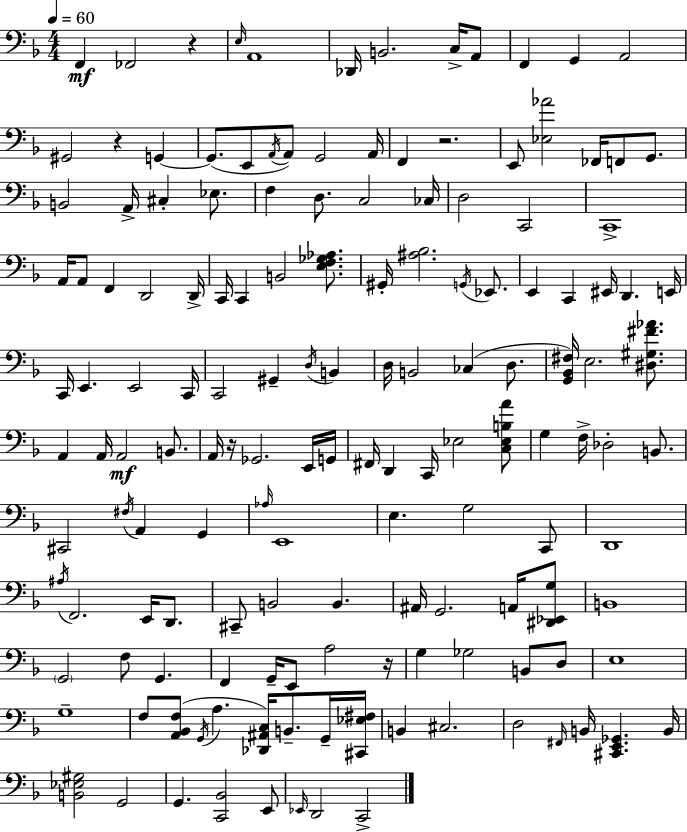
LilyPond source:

{
  \clef bass
  \numericTimeSignature
  \time 4/4
  \key d \minor
  \tempo 4 = 60
  f,4\mf fes,2 r4 | \grace { e16 } a,1 | des,16 b,2. c16-> a,8 | f,4 g,4 a,2 | \break gis,2 r4 g,4~ | g,8.( e,8 \acciaccatura { a,16 }) a,8 g,2 a,16 | f,4 r2. | e,8 <ees aes'>2 fes,16 f,8 g,8. | \break b,2 a,16-> cis4-. ees8. | f4 d8. c2 ces16 | d2 c,2 | c,1-> | \break a,16 a,8 f,4 d,2 d,16-> | c,16 c,4 b,2 <e f ges aes>8. | gis,16-. <ais bes>2. \acciaccatura { g,16 } ees,8. | e,4 c,4 eis,16 d,4. e,16 | \break c,16 e,4. e,2 c,16 | c,2 gis,4-- \acciaccatura { d16 } b,4 | d16 b,2 ces4( d8. | <g, bes, fis>16) e2. <dis gis fis' aes'>8. | \break a,4 a,16 a,2\mf b,8. | a,16 r16 ges,2. e,16 g,16 | fis,16 d,4 c,16 ees2 <c ees b a'>8 | g4 f16-> des2-. b,8. | \break cis,2 \acciaccatura { fis16 } a,4 g,4 | \grace { aes16 } e,1 | e4. g2 c,8 | d,1 | \break \acciaccatura { ais16 } f,2. e,16 d,8. | cis,8-- b,2 b,4. | ais,16 g,2. a,16 <dis, ees, g>8 | b,1 | \break \parenthesize g,2 f8 g,4. | f,4 g,16-- e,8 a2 r16 | g4 ges2 b,8 d8 | e1 | \break g1-- | f8 <a, bes, f>8( \acciaccatura { g,16 } a4. <des, ais, c>16) b,8.-- g,16-- <cis, ees fis>16 | b,4 cis2. | d2 \grace { fis,16 } b,16 <cis, e, ges,>4. b,16 | \break <b, ees gis>2 g,2 | g,4. <c, bes,>2 e,8 | \grace { ees,16 } d,2 c,2-> | \bar "|."
}